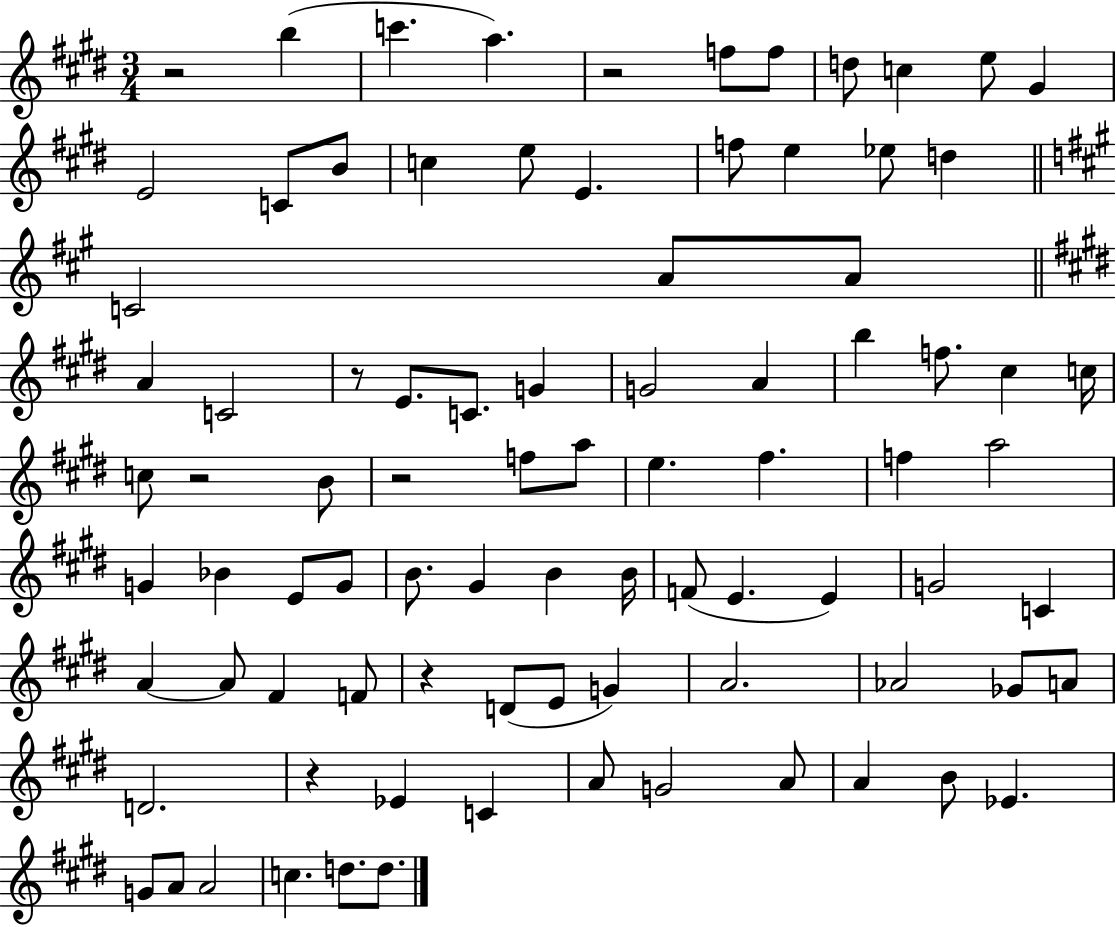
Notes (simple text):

R/h B5/q C6/q. A5/q. R/h F5/e F5/e D5/e C5/q E5/e G#4/q E4/h C4/e B4/e C5/q E5/e E4/q. F5/e E5/q Eb5/e D5/q C4/h A4/e A4/e A4/q C4/h R/e E4/e. C4/e. G4/q G4/h A4/q B5/q F5/e. C#5/q C5/s C5/e R/h B4/e R/h F5/e A5/e E5/q. F#5/q. F5/q A5/h G4/q Bb4/q E4/e G4/e B4/e. G#4/q B4/q B4/s F4/e E4/q. E4/q G4/h C4/q A4/q A4/e F#4/q F4/e R/q D4/e E4/e G4/q A4/h. Ab4/h Gb4/e A4/e D4/h. R/q Eb4/q C4/q A4/e G4/h A4/e A4/q B4/e Eb4/q. G4/e A4/e A4/h C5/q. D5/e. D5/e.